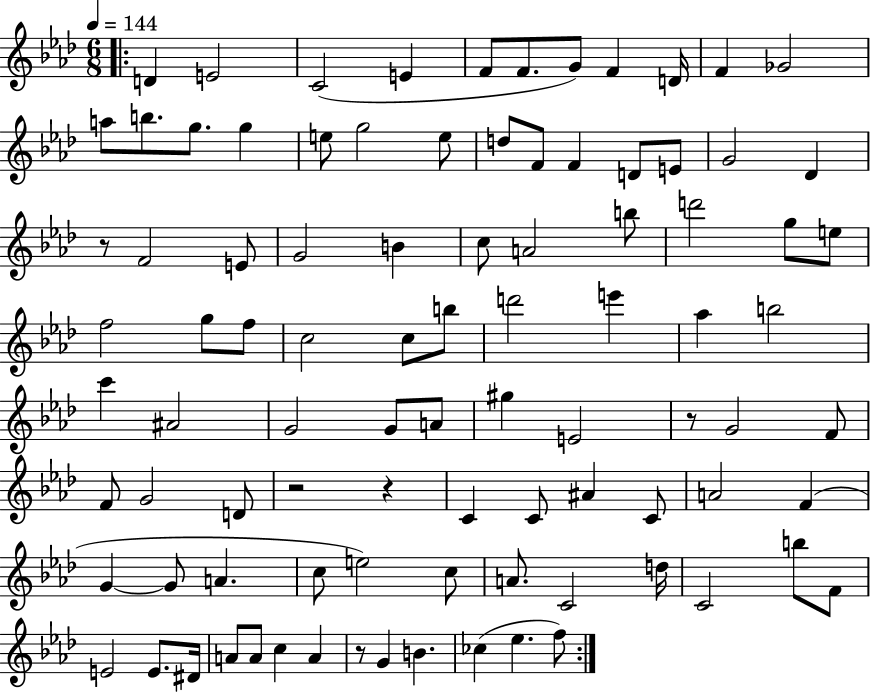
{
  \clef treble
  \numericTimeSignature
  \time 6/8
  \key aes \major
  \tempo 4 = 144
  \repeat volta 2 { \bar ".|:" d'4 e'2 | c'2( e'4 | f'8 f'8. g'8) f'4 d'16 | f'4 ges'2 | \break a''8 b''8. g''8. g''4 | e''8 g''2 e''8 | d''8 f'8 f'4 d'8 e'8 | g'2 des'4 | \break r8 f'2 e'8 | g'2 b'4 | c''8 a'2 b''8 | d'''2 g''8 e''8 | \break f''2 g''8 f''8 | c''2 c''8 b''8 | d'''2 e'''4 | aes''4 b''2 | \break c'''4 ais'2 | g'2 g'8 a'8 | gis''4 e'2 | r8 g'2 f'8 | \break f'8 g'2 d'8 | r2 r4 | c'4 c'8 ais'4 c'8 | a'2 f'4( | \break g'4~ g'8 a'4. | c''8 e''2) c''8 | a'8. c'2 d''16 | c'2 b''8 f'8 | \break e'2 e'8. dis'16 | a'8 a'8 c''4 a'4 | r8 g'4 b'4. | ces''4( ees''4. f''8) | \break }
}